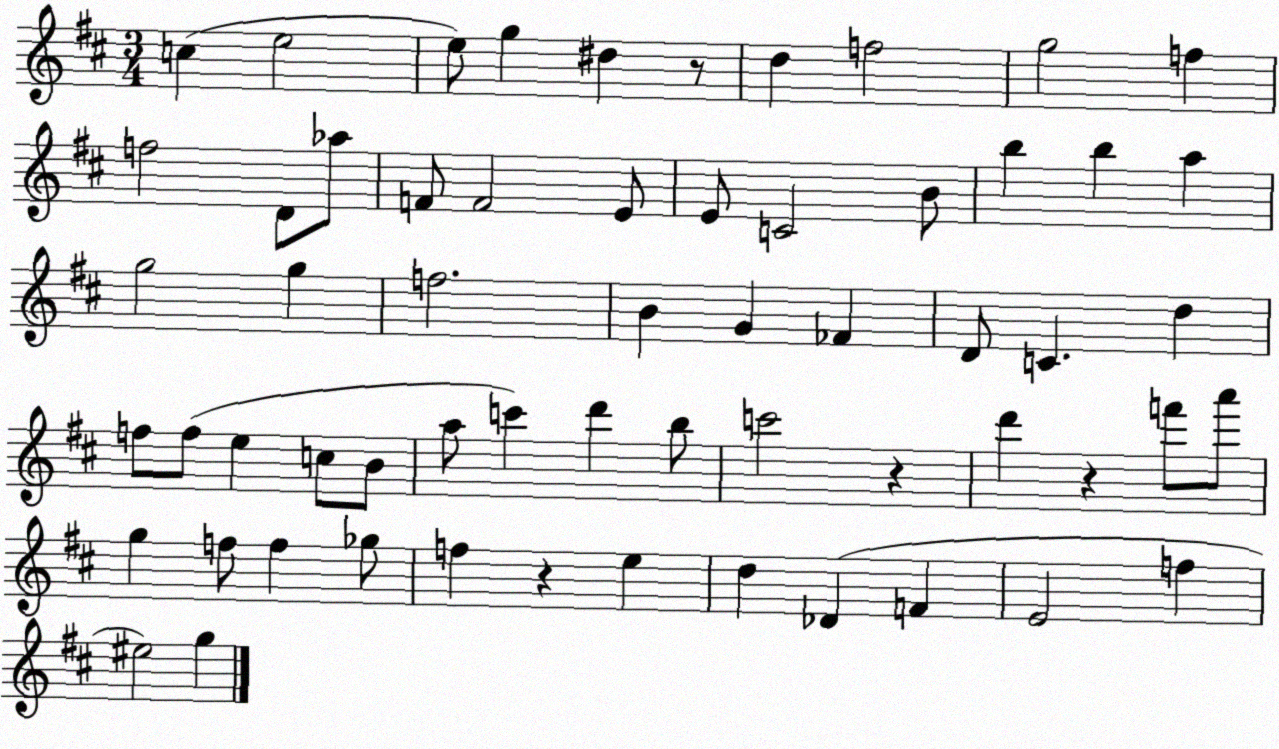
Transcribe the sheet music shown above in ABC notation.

X:1
T:
M:3/4
L:1/8
K:D
(=c2 e4 | e) g2 ^d2 z | d2 =f4 | g4 =f2 |
=f4 D _a | =F =F4 E | E =C4 B | b2 b2 a2 |
g4 g2 | =f6 | B2 G2 _F2 | D =C3 d2 |
=f (=f e2 =c B | a =c'2) d'2 b | =c'4 z2 | d'2 z2 =f' a' |
g2 =f =f2 _g | =f2 z2 e2 | d2 (_D2 =F2 | E4 =f2 |
^e4) g2 |]